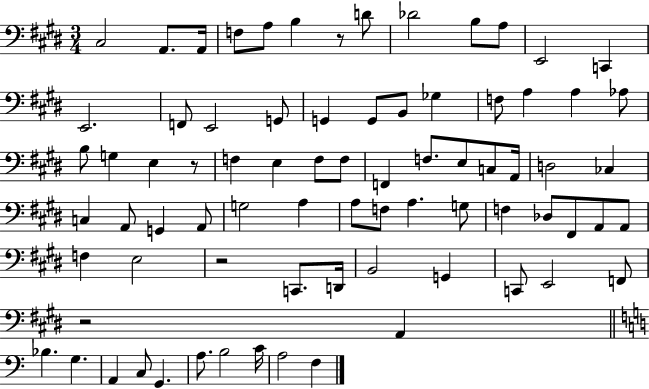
C#3/h A2/e. A2/s F3/e A3/e B3/q R/e D4/e Db4/h B3/e A3/e E2/h C2/q E2/h. F2/e E2/h G2/e G2/q G2/e B2/e Gb3/q F3/e A3/q A3/q Ab3/e B3/e G3/q E3/q R/e F3/q E3/q F3/e F3/e F2/q F3/e. E3/e C3/e A2/s D3/h Cb3/q C3/q A2/e G2/q A2/e G3/h A3/q A3/e F3/e A3/q. G3/e F3/q Db3/e F#2/e A2/e A2/e F3/q E3/h R/h C2/e. D2/s B2/h G2/q C2/e E2/h F2/e R/h A2/q Bb3/q. G3/q. A2/q C3/e G2/q. A3/e. B3/h C4/s A3/h F3/q